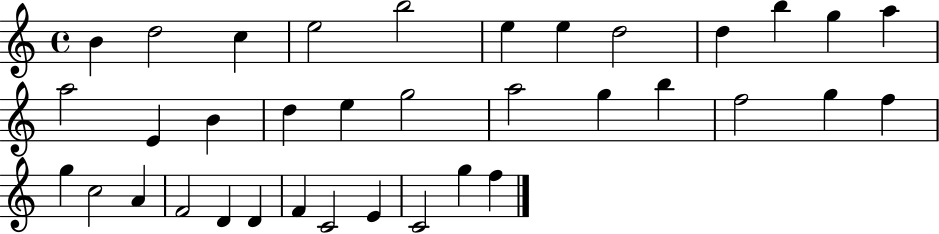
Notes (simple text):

B4/q D5/h C5/q E5/h B5/h E5/q E5/q D5/h D5/q B5/q G5/q A5/q A5/h E4/q B4/q D5/q E5/q G5/h A5/h G5/q B5/q F5/h G5/q F5/q G5/q C5/h A4/q F4/h D4/q D4/q F4/q C4/h E4/q C4/h G5/q F5/q